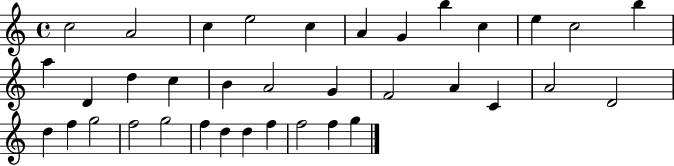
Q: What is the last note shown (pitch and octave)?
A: G5